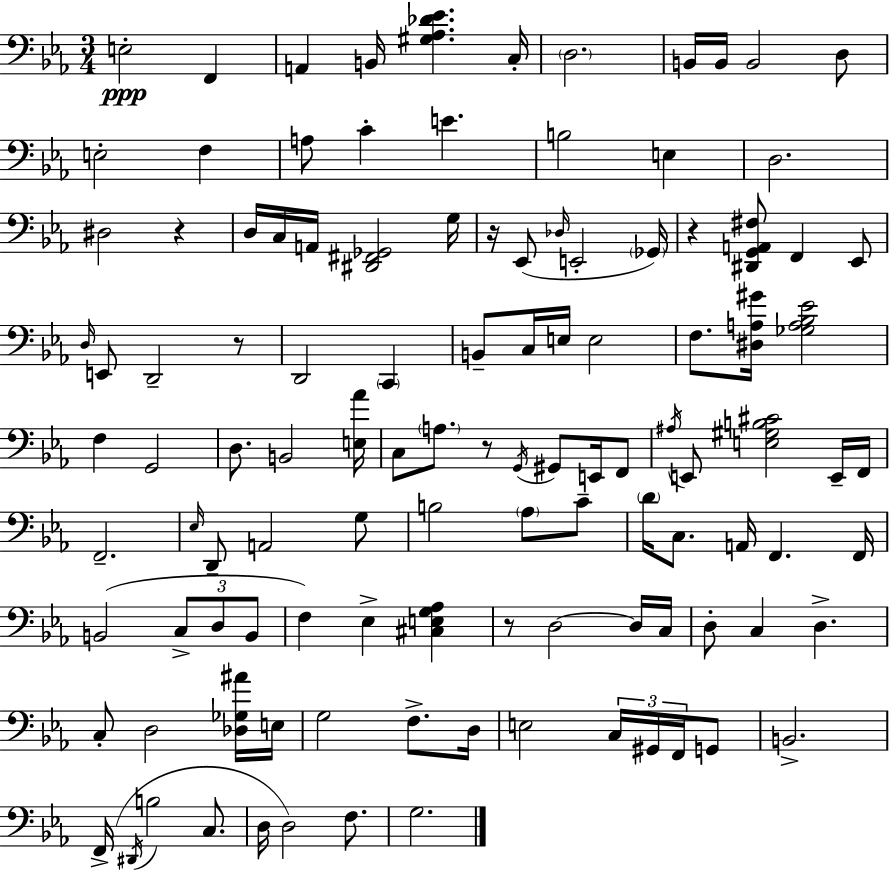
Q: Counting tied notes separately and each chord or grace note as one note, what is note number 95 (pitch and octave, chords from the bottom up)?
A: C3